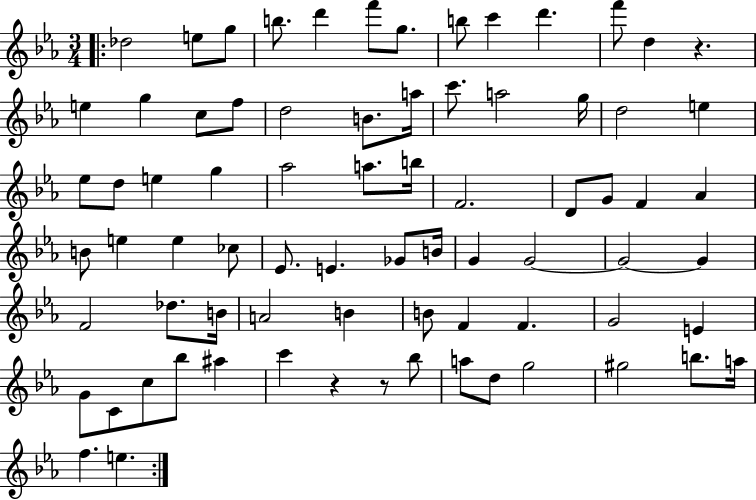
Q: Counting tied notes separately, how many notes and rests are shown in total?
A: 76